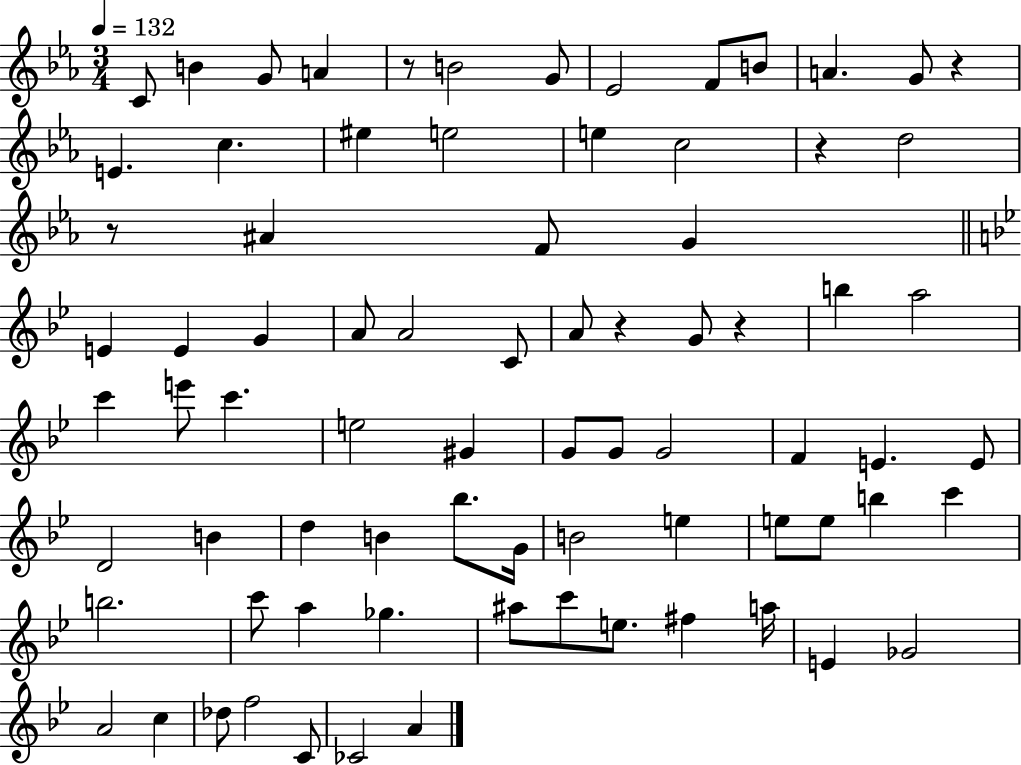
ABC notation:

X:1
T:
M:3/4
L:1/8
Q:1/4=132
K:Eb
C =B2 G =A2 | z =B4 G | E4 F =B | =A3 G z2 |
=E3 c3 | ^e2 =e4 | =e2 c4 | z2 d4 |
z ^A2 F G2 ||
K:Bb
=E2 =E2 G2 | A A4 C | A z2 G z2 | =b2 a4 |
c'2 =e' c'3 | =e4 ^G2 | G G G4 | F2 =E3 =E |
D4 =B2 | d2 =B2 _b3/2 G/2 | =B4 =e2 | =e =e =b2 c'2 |
=b6 | c' a2 _g3 | ^a c' =e3/2 ^f2 =a/2 | =E2 _G4 |
A4 c2 | _d f4 C | _C4 A2 |]